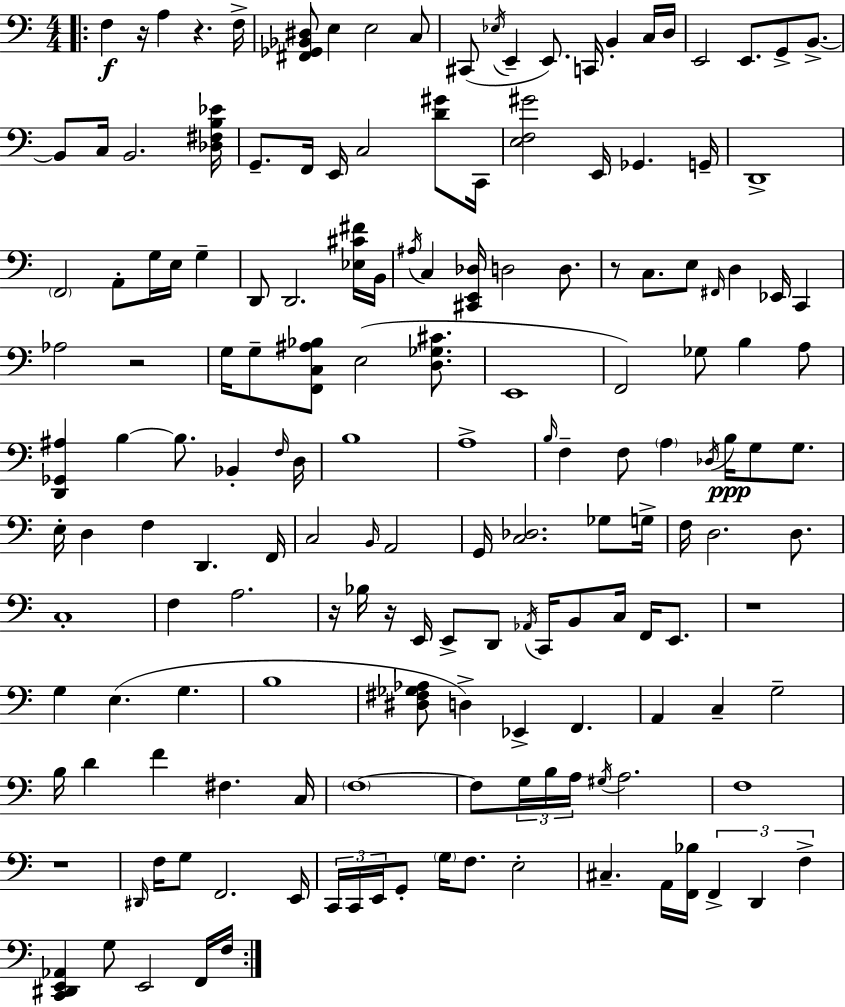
{
  \clef bass
  \numericTimeSignature
  \time 4/4
  \key c \major
  \repeat volta 2 { \bar ".|:" f4\f r16 a4 r4. f16-> | <fis, ges, bes, dis>8 e4 e2 c8 | cis,8( \acciaccatura { ees16 } e,4-- e,8.) c,16 b,4-. c16 d16 | e,2 e,8. g,8-> b,8.->~ | \break b,8 c16 b,2. <des fis b ees'>16 | g,8.-- f,16 e,16 c2 <d' gis'>8 c,16 | <e f gis'>2 e,16 ges,4. g,16-- | d,1-> | \break \parenthesize f,2 a,8-. g16 e16 g4-- | d,8 d,2. <ees cis' fis'>16 b,16 | \acciaccatura { ais16 } c4 <cis, e, des>16 d2 d8. | r8 c8. e8 \grace { fis,16 } d4 ees,16 c,4 | \break aes2 r2 | g16 g8-- <f, c ais bes>8 e2( <d ges cis'>8. | e,1 | f,2) ges8 b4 a8 | \break <d, ges, ais>4 b4~ b8. bes,4-. \grace { f16 } d16 | b1 | a1-> | \grace { b16 } f4-- f8 \parenthesize a4 \acciaccatura { des16 } b16\ppp g8 g8. | \break e16-. d4 f4 d,4. f,16 | c2 \grace { b,16 } a,2 | g,16 <c des>2. ges8 g16-> | f16 d2. d8. | \break c1-. | f4 a2. | r16 bes16 r16 e,16 e,8-> d,8 \acciaccatura { aes,16 } c,16 b,8 c16 f,16 e,8. | r1 | \break g4 e4.( g4. | b1 | <dis fis ges aes>8 d4->) ees,4-> f,4. | a,4 c4-- g2-- | \break b16 d'4 f'4 fis4. c16 | \parenthesize f1~ | f8 \tuplet 3/2 { g16 b16 a16 } \acciaccatura { gis16 } a2. | f1 | \break r1 | \grace { dis,16 } f16 g8 f,2. e,16 | \tuplet 3/2 { c,16 c,16 e,16 } g,8-. \parenthesize g16 f8. e2-. | cis4.-- a,16 <f, bes>16 \tuplet 3/2 { f,4-> d,4 f4-> } | \break <c, dis, e, aes,>4 g8 e,2 f,16 f16 | }
}